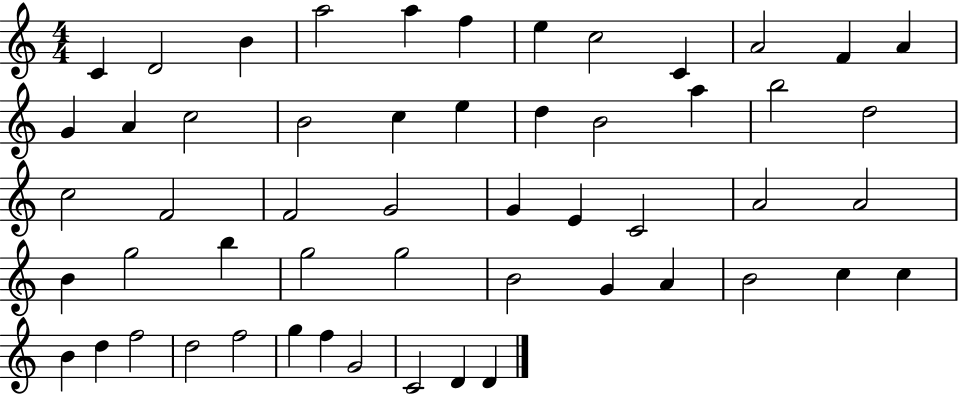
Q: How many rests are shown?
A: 0